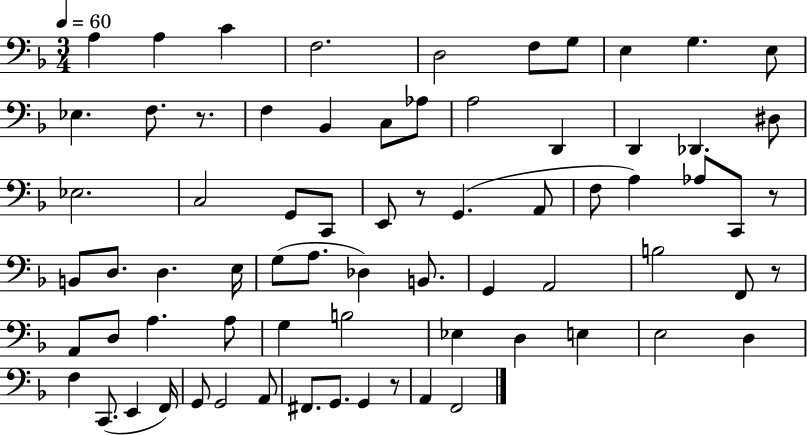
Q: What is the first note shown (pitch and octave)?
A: A3